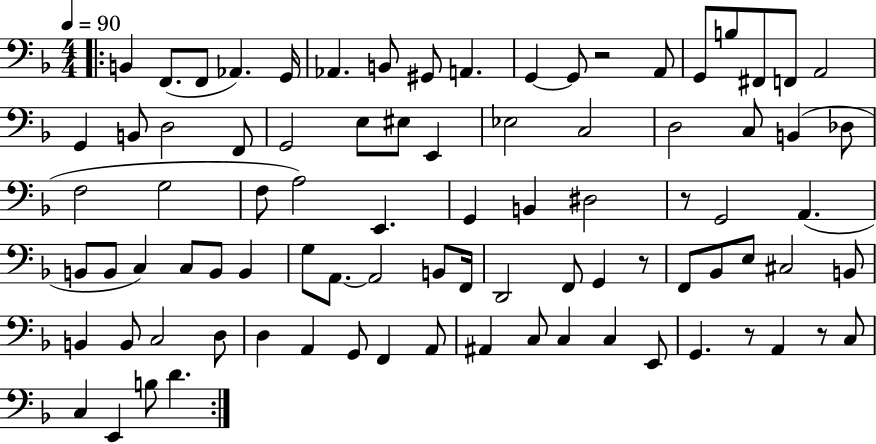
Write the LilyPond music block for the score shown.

{
  \clef bass
  \numericTimeSignature
  \time 4/4
  \key f \major
  \tempo 4 = 90
  \repeat volta 2 { \bar ".|:" b,4 f,8.( f,8 aes,4.) g,16 | aes,4. b,8 gis,8 a,4. | g,4~ g,8 r2 a,8 | g,8 b8 fis,8 f,8 a,2 | \break g,4 b,8 d2 f,8 | g,2 e8 eis8 e,4 | ees2 c2 | d2 c8 b,4( des8 | \break f2 g2 | f8 a2) e,4. | g,4 b,4 dis2 | r8 g,2 a,4.( | \break b,8 b,8 c4) c8 b,8 b,4 | g8 a,8.~ a,2 b,8 f,16 | d,2 f,8 g,4 r8 | f,8 bes,8 e8 cis2 b,8 | \break b,4 b,8 c2 d8 | d4 a,4 g,8 f,4 a,8 | ais,4 c8 c4 c4 e,8 | g,4. r8 a,4 r8 c8 | \break c4 e,4 b8 d'4. | }
}